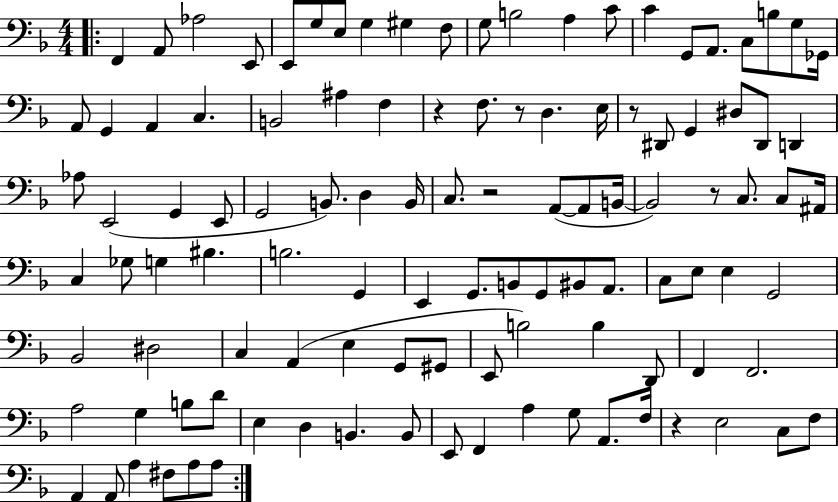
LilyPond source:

{
  \clef bass
  \numericTimeSignature
  \time 4/4
  \key f \major
  \repeat volta 2 { \bar ".|:" f,4 a,8 aes2 e,8 | e,8 g8 e8 g4 gis4 f8 | g8 b2 a4 c'8 | c'4 g,8 a,8. c8 b8 g8 ges,16 | \break a,8 g,4 a,4 c4. | b,2 ais4 f4 | r4 f8. r8 d4. e16 | r8 dis,8 g,4 dis8 dis,8 d,4 | \break aes8 e,2( g,4 e,8 | g,2 b,8.) d4 b,16 | c8. r2 a,8~( a,8 b,16~ | b,2) r8 c8. c8 ais,16 | \break c4 ges8 g4 bis4. | b2. g,4 | e,4 g,8. b,8 g,8 bis,8 a,8. | c8 e8 e4 g,2 | \break bes,2 dis2 | c4 a,4( e4 g,8 gis,8 | e,8 b2) b4 d,8 | f,4 f,2. | \break a2 g4 b8 d'8 | e4 d4 b,4. b,8 | e,8 f,4 a4 g8 a,8. f16 | r4 e2 c8 f8 | \break a,4 a,8 a4 fis8 a8 a8 | }
}